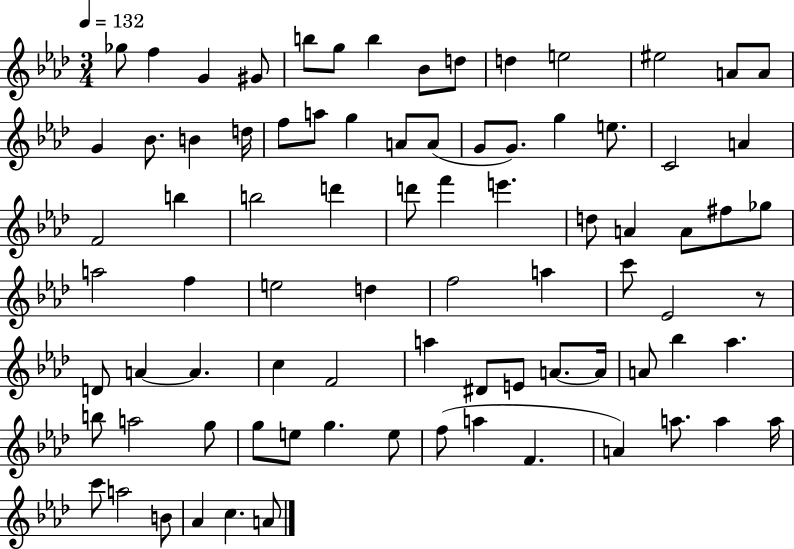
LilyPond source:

{
  \clef treble
  \numericTimeSignature
  \time 3/4
  \key aes \major
  \tempo 4 = 132
  ges''8 f''4 g'4 gis'8 | b''8 g''8 b''4 bes'8 d''8 | d''4 e''2 | eis''2 a'8 a'8 | \break g'4 bes'8. b'4 d''16 | f''8 a''8 g''4 a'8 a'8( | g'8 g'8.) g''4 e''8. | c'2 a'4 | \break f'2 b''4 | b''2 d'''4 | d'''8 f'''4 e'''4. | d''8 a'4 a'8 fis''8 ges''8 | \break a''2 f''4 | e''2 d''4 | f''2 a''4 | c'''8 ees'2 r8 | \break d'8 a'4~ a'4. | c''4 f'2 | a''4 dis'8 e'8 a'8.~ a'16 | a'8 bes''4 aes''4. | \break b''8 a''2 g''8 | g''8 e''8 g''4. e''8 | f''8( a''4 f'4. | a'4) a''8. a''4 a''16 | \break c'''8 a''2 b'8 | aes'4 c''4. a'8 | \bar "|."
}